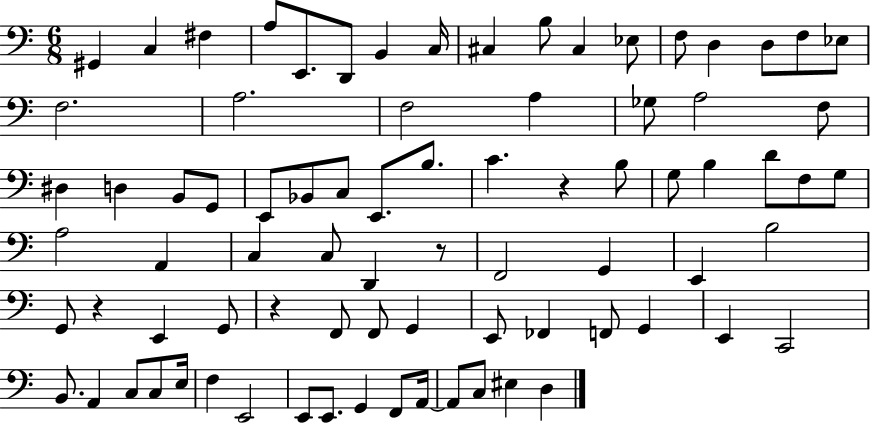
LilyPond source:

{
  \clef bass
  \numericTimeSignature
  \time 6/8
  \key c \major
  gis,4 c4 fis4 | a8 e,8. d,8 b,4 c16 | cis4 b8 cis4 ees8 | f8 d4 d8 f8 ees8 | \break f2. | a2. | f2 a4 | ges8 a2 f8 | \break dis4 d4 b,8 g,8 | e,8 bes,8 c8 e,8. b8. | c'4. r4 b8 | g8 b4 d'8 f8 g8 | \break a2 a,4 | c4 c8 d,4 r8 | f,2 g,4 | e,4 b2 | \break g,8 r4 e,4 g,8 | r4 f,8 f,8 g,4 | e,8 fes,4 f,8 g,4 | e,4 c,2 | \break b,8. a,4 c8 c8 e16 | f4 e,2 | e,8 e,8. g,4 f,8 a,16~ | a,8 c8 eis4 d4 | \break \bar "|."
}